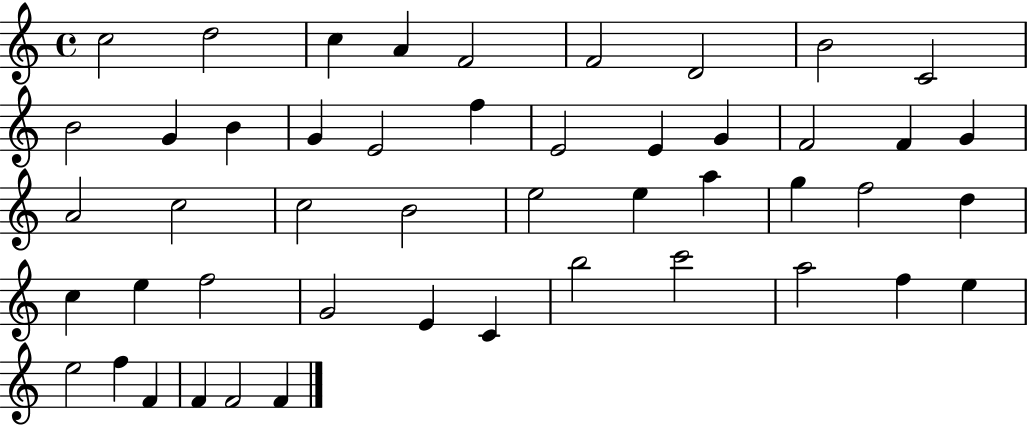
{
  \clef treble
  \time 4/4
  \defaultTimeSignature
  \key c \major
  c''2 d''2 | c''4 a'4 f'2 | f'2 d'2 | b'2 c'2 | \break b'2 g'4 b'4 | g'4 e'2 f''4 | e'2 e'4 g'4 | f'2 f'4 g'4 | \break a'2 c''2 | c''2 b'2 | e''2 e''4 a''4 | g''4 f''2 d''4 | \break c''4 e''4 f''2 | g'2 e'4 c'4 | b''2 c'''2 | a''2 f''4 e''4 | \break e''2 f''4 f'4 | f'4 f'2 f'4 | \bar "|."
}